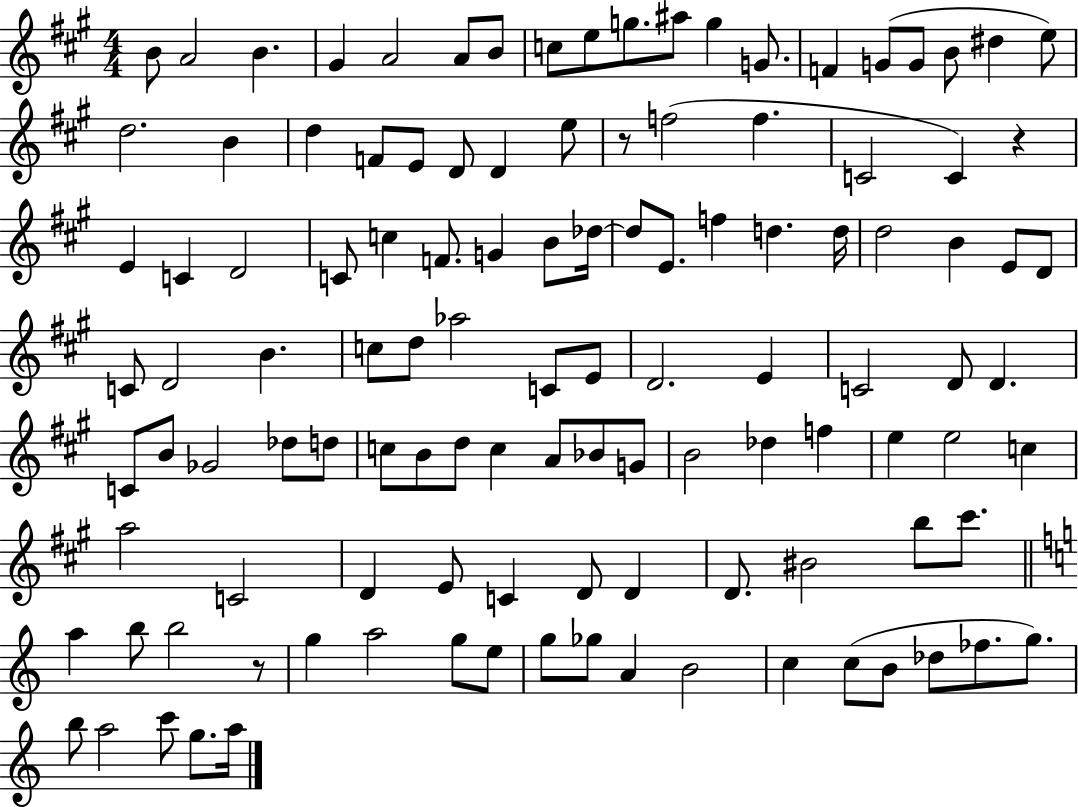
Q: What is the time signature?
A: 4/4